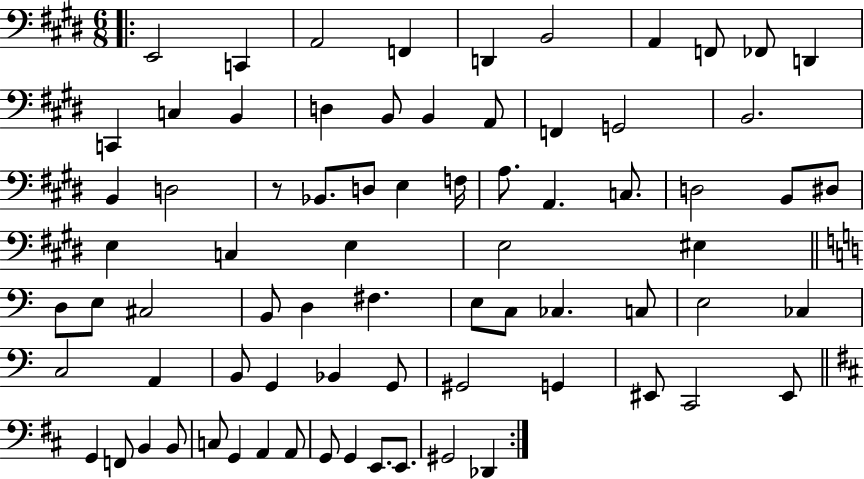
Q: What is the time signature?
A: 6/8